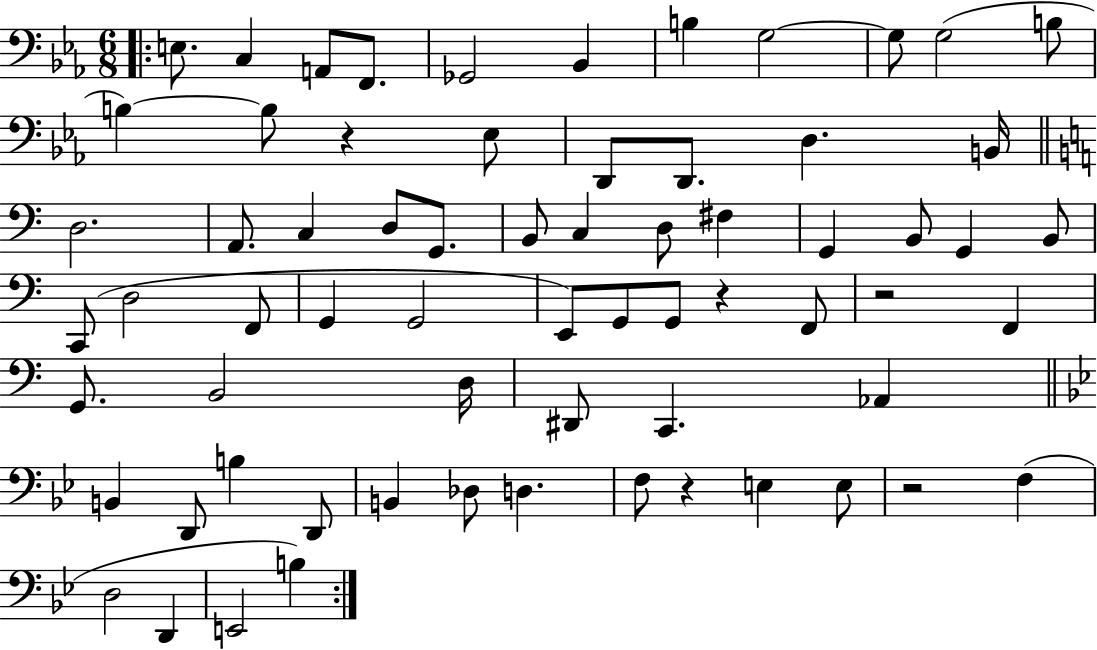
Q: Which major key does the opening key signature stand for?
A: Eb major